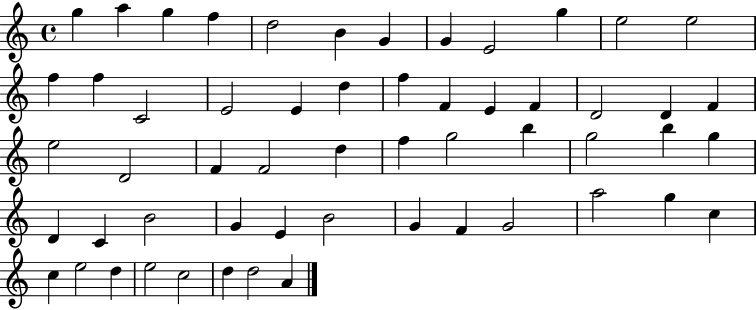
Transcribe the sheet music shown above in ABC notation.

X:1
T:
M:C
L:1/8
K:C
g2 a2 g2 f2 | d4 B2 G2 | G2 E4 g2 | e4 e4 |
f2 f2 C4 | E4 E2 d2 | f2 F2 E2 F2 | D4 D2 F2 |
e4 D4 | F2 F4 d2 | f2 g4 b2 | g4 b2 g2 |
D2 C2 B4 | G2 E2 B4 | G2 F2 G4 | a4 g2 c2 |
c2 e4 d2 | e4 c4 | d2 d4 A2 |]